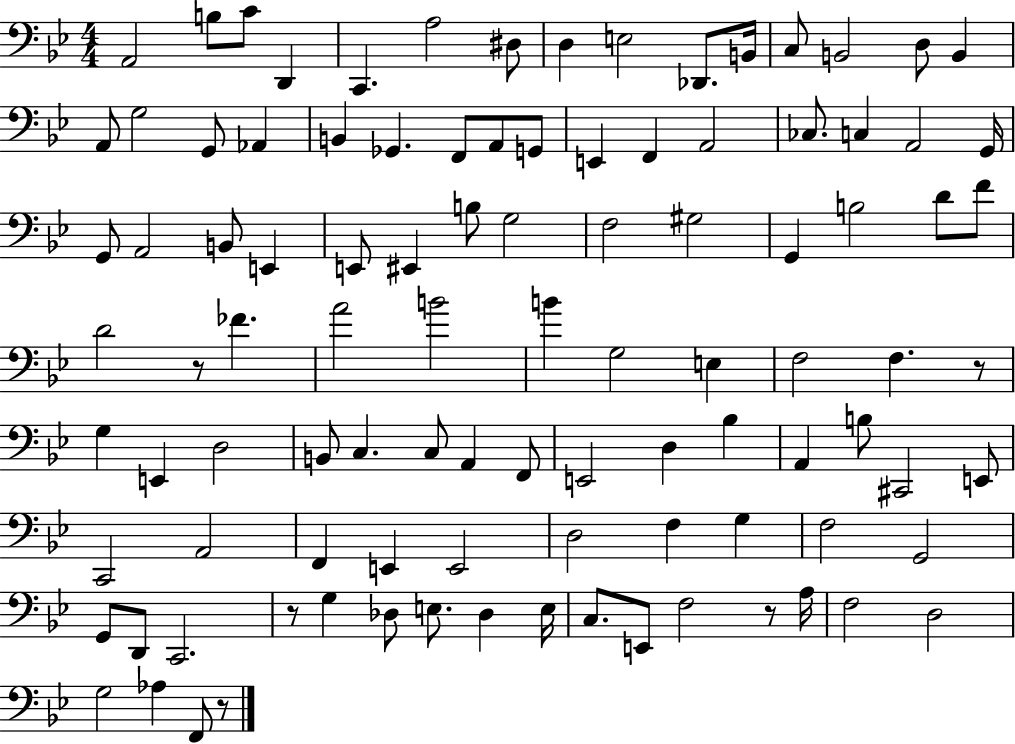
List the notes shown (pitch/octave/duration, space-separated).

A2/h B3/e C4/e D2/q C2/q. A3/h D#3/e D3/q E3/h Db2/e. B2/s C3/e B2/h D3/e B2/q A2/e G3/h G2/e Ab2/q B2/q Gb2/q. F2/e A2/e G2/e E2/q F2/q A2/h Cb3/e. C3/q A2/h G2/s G2/e A2/h B2/e E2/q E2/e E#2/q B3/e G3/h F3/h G#3/h G2/q B3/h D4/e F4/e D4/h R/e Fb4/q. A4/h B4/h B4/q G3/h E3/q F3/h F3/q. R/e G3/q E2/q D3/h B2/e C3/q. C3/e A2/q F2/e E2/h D3/q Bb3/q A2/q B3/e C#2/h E2/e C2/h A2/h F2/q E2/q E2/h D3/h F3/q G3/q F3/h G2/h G2/e D2/e C2/h. R/e G3/q Db3/e E3/e. Db3/q E3/s C3/e. E2/e F3/h R/e A3/s F3/h D3/h G3/h Ab3/q F2/e R/e